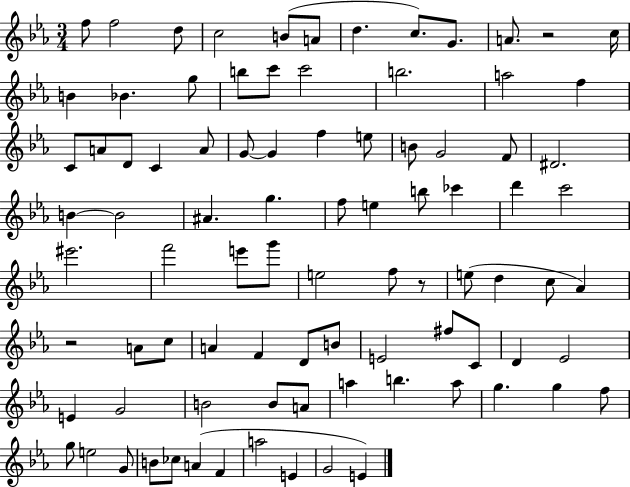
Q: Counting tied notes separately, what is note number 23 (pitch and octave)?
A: D4